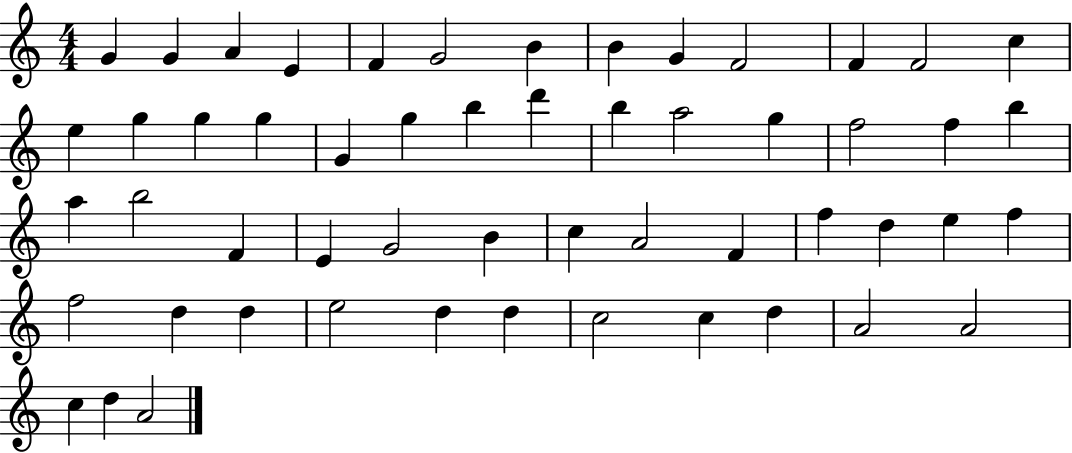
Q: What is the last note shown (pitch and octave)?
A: A4